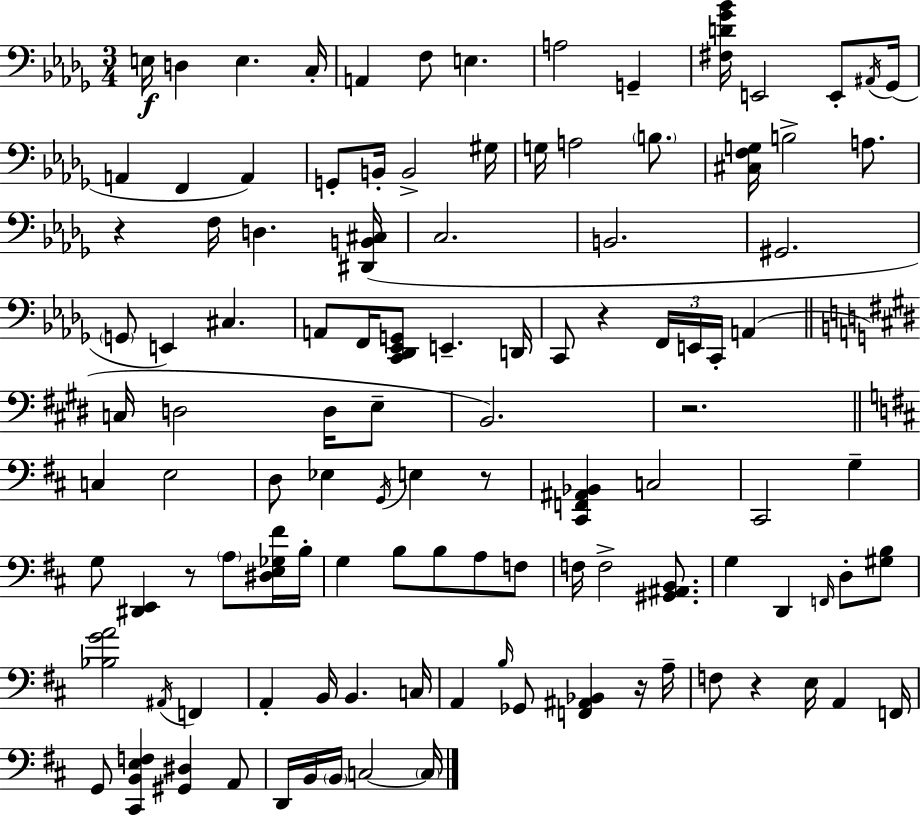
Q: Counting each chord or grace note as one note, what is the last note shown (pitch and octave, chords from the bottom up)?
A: C3